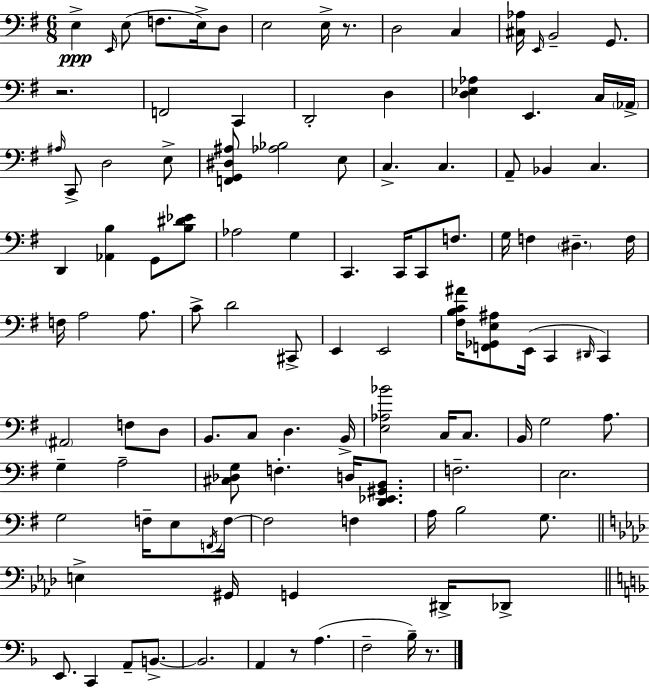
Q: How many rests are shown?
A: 4